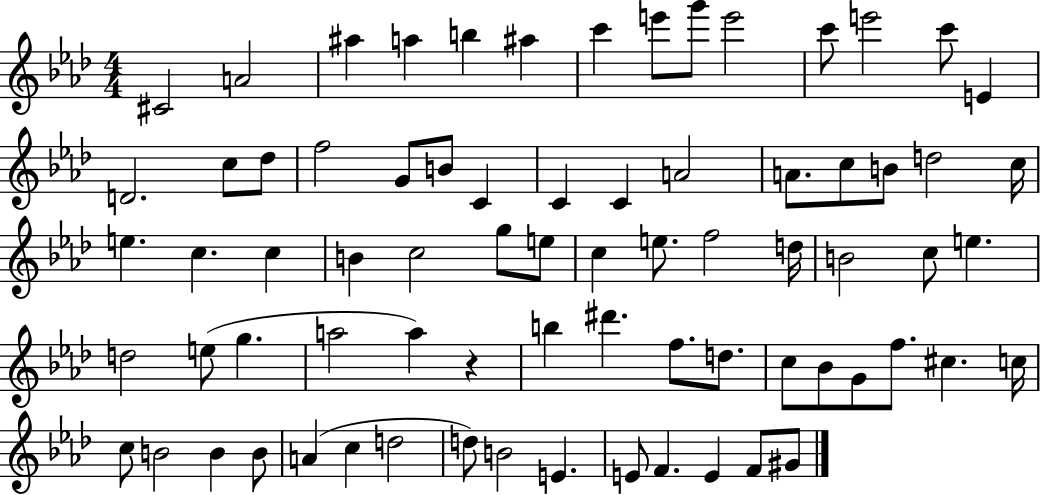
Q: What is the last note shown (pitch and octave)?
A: G#4